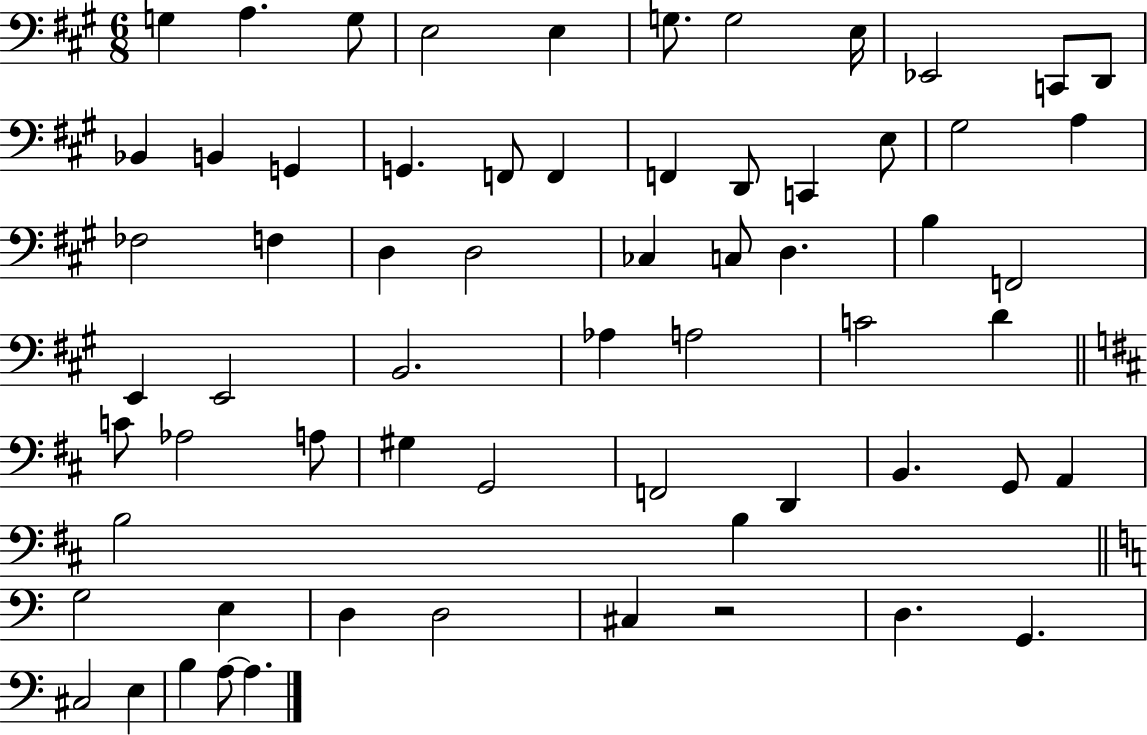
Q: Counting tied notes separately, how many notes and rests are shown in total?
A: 64